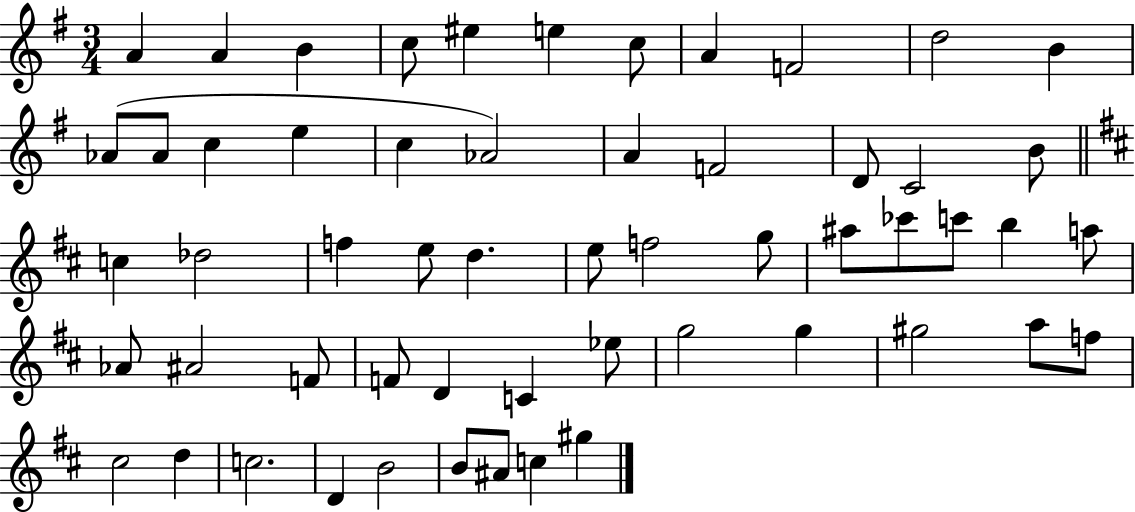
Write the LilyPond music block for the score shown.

{
  \clef treble
  \numericTimeSignature
  \time 3/4
  \key g \major
  a'4 a'4 b'4 | c''8 eis''4 e''4 c''8 | a'4 f'2 | d''2 b'4 | \break aes'8( aes'8 c''4 e''4 | c''4 aes'2) | a'4 f'2 | d'8 c'2 b'8 | \break \bar "||" \break \key d \major c''4 des''2 | f''4 e''8 d''4. | e''8 f''2 g''8 | ais''8 ces'''8 c'''8 b''4 a''8 | \break aes'8 ais'2 f'8 | f'8 d'4 c'4 ees''8 | g''2 g''4 | gis''2 a''8 f''8 | \break cis''2 d''4 | c''2. | d'4 b'2 | b'8 ais'8 c''4 gis''4 | \break \bar "|."
}